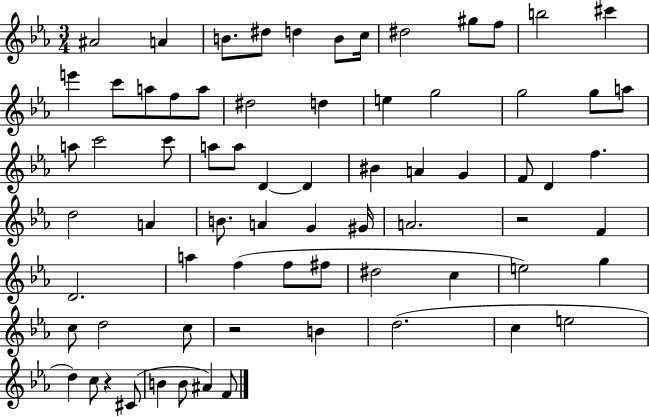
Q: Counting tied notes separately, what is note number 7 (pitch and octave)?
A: C5